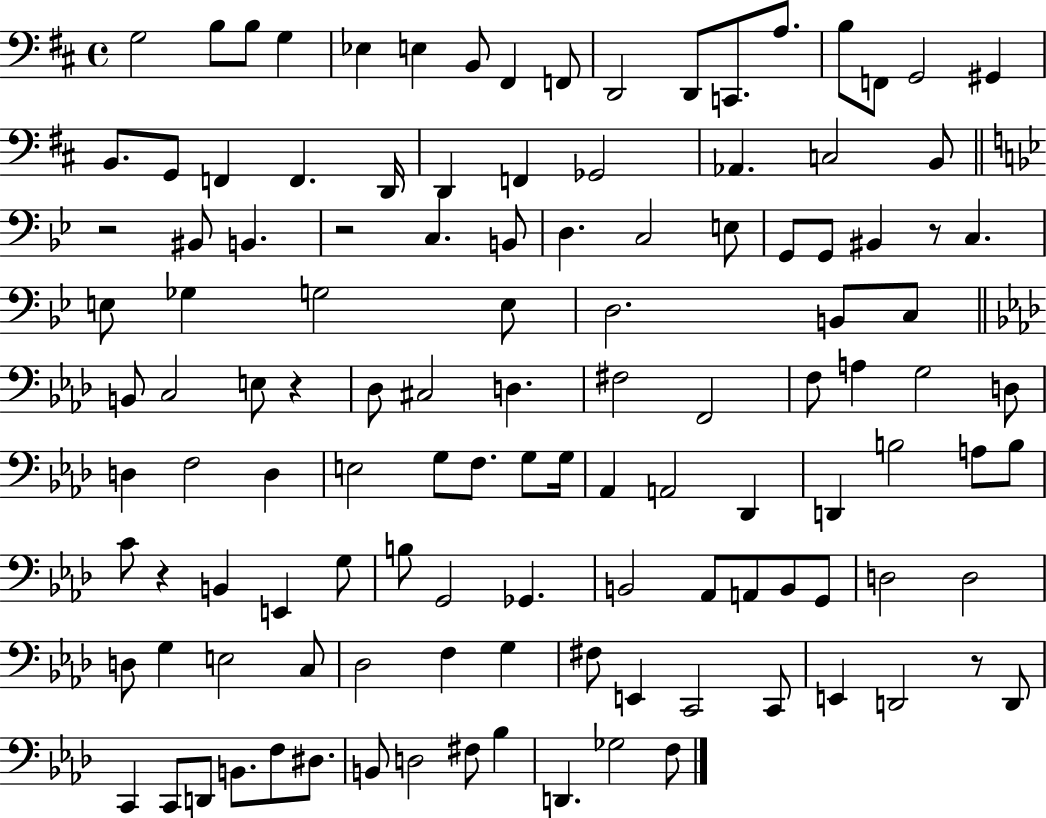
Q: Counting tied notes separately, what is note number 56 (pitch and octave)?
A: A3